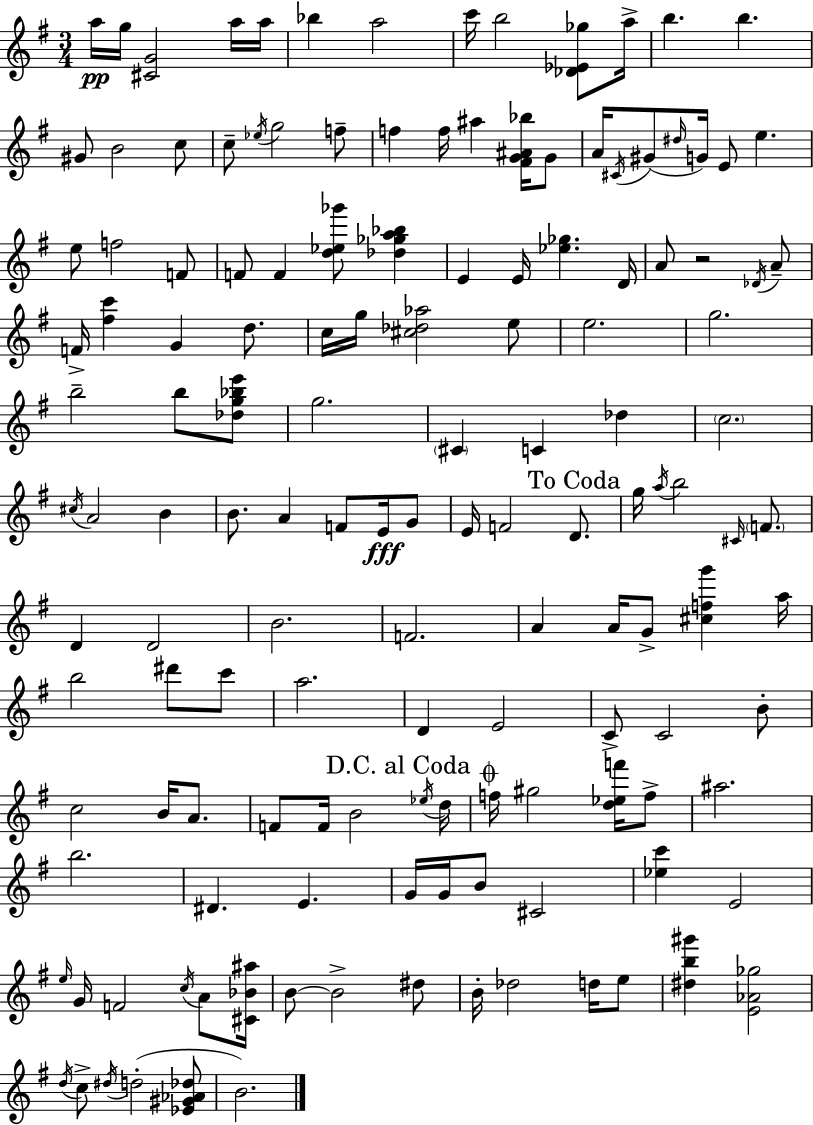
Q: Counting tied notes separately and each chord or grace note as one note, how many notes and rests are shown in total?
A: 142